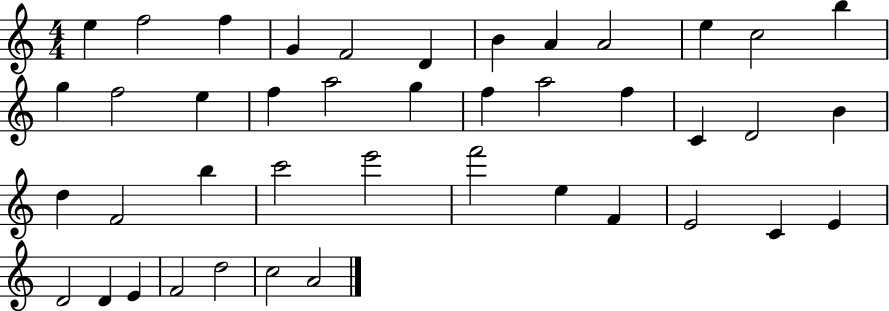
{
  \clef treble
  \numericTimeSignature
  \time 4/4
  \key c \major
  e''4 f''2 f''4 | g'4 f'2 d'4 | b'4 a'4 a'2 | e''4 c''2 b''4 | \break g''4 f''2 e''4 | f''4 a''2 g''4 | f''4 a''2 f''4 | c'4 d'2 b'4 | \break d''4 f'2 b''4 | c'''2 e'''2 | f'''2 e''4 f'4 | e'2 c'4 e'4 | \break d'2 d'4 e'4 | f'2 d''2 | c''2 a'2 | \bar "|."
}